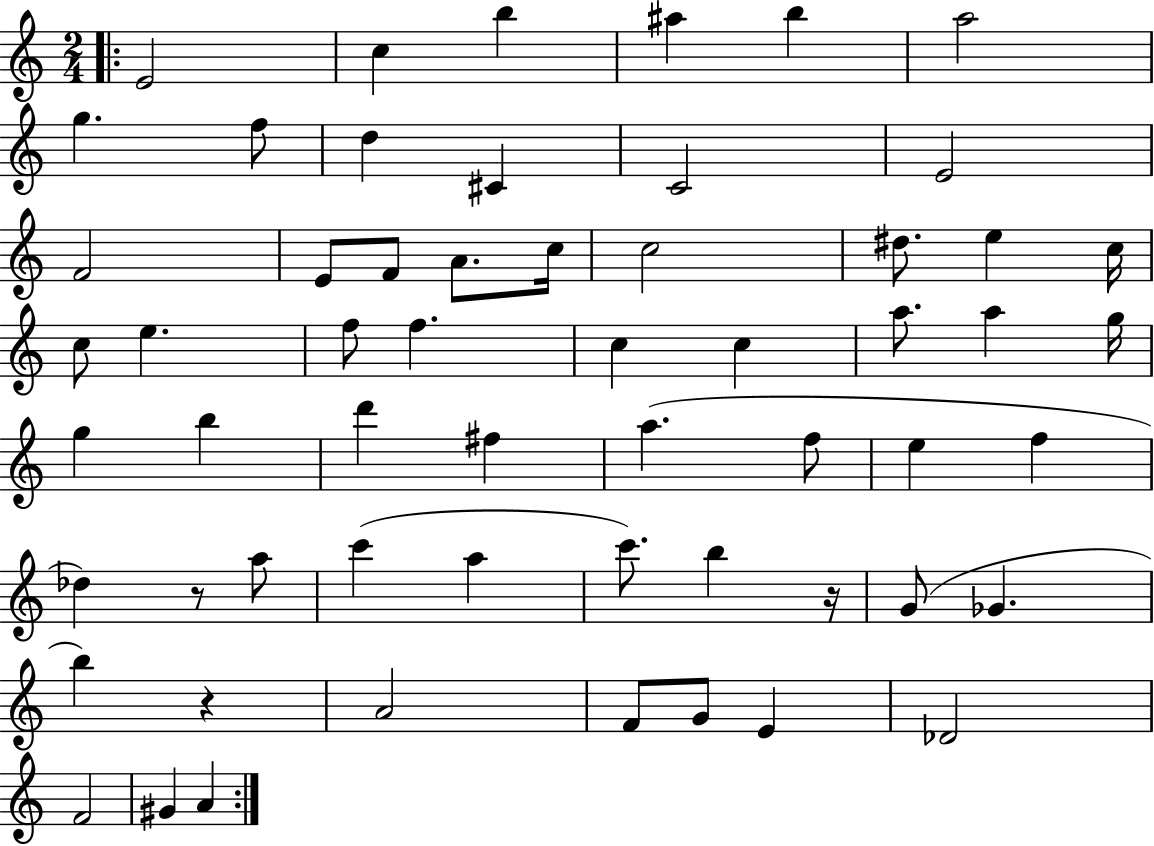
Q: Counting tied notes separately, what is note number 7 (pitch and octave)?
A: G5